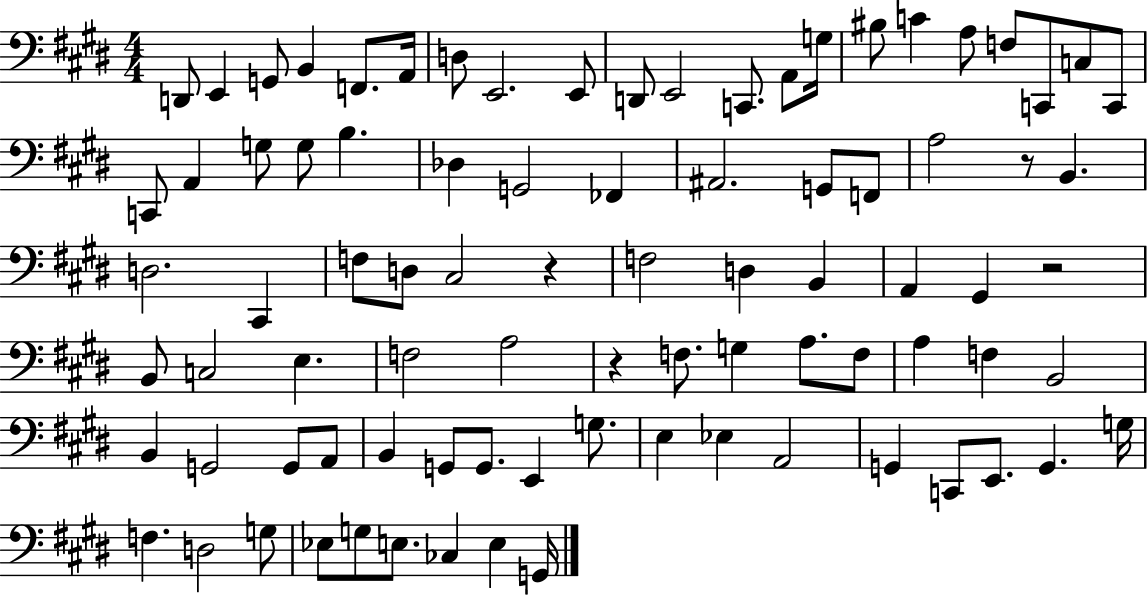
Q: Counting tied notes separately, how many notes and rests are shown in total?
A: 86